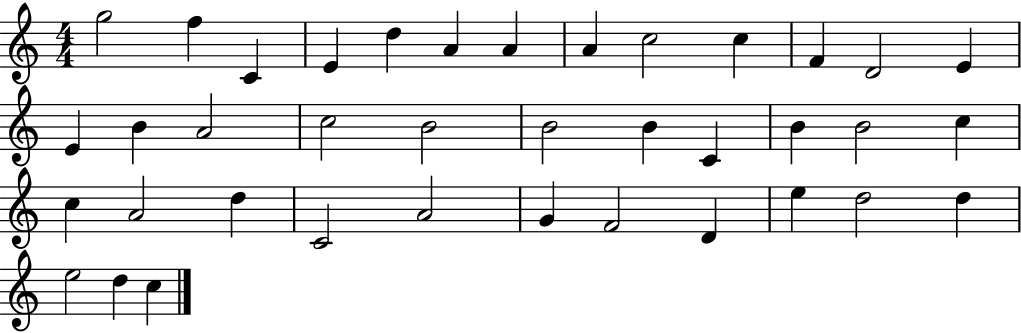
G5/h F5/q C4/q E4/q D5/q A4/q A4/q A4/q C5/h C5/q F4/q D4/h E4/q E4/q B4/q A4/h C5/h B4/h B4/h B4/q C4/q B4/q B4/h C5/q C5/q A4/h D5/q C4/h A4/h G4/q F4/h D4/q E5/q D5/h D5/q E5/h D5/q C5/q